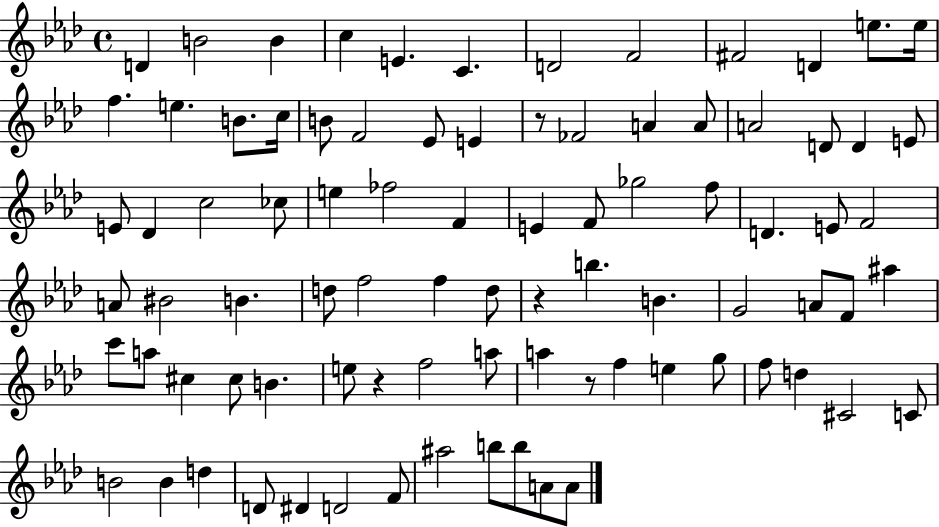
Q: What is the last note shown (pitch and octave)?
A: A4